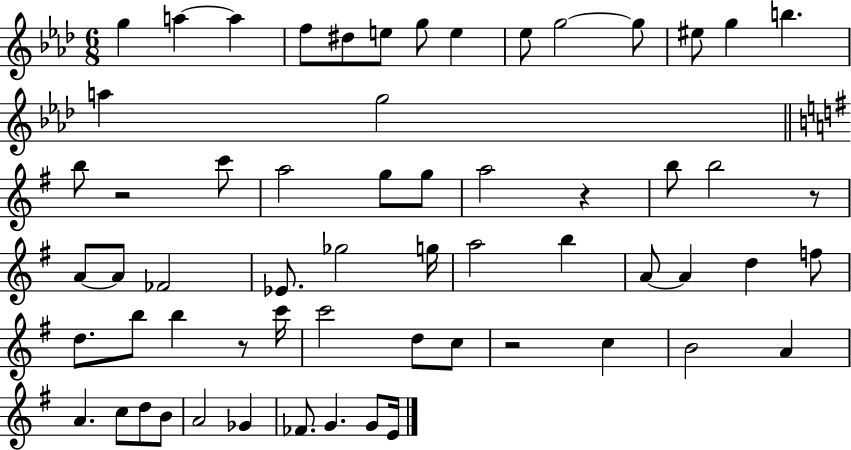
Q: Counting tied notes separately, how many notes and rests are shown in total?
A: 61